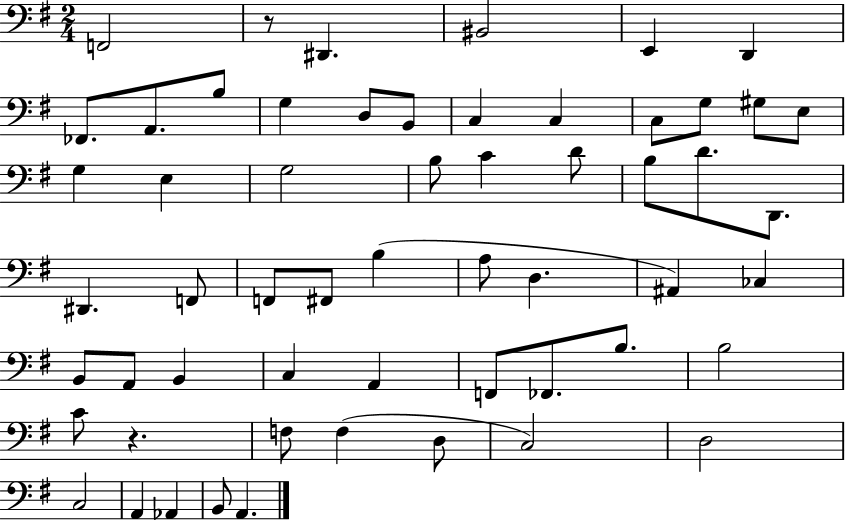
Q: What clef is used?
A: bass